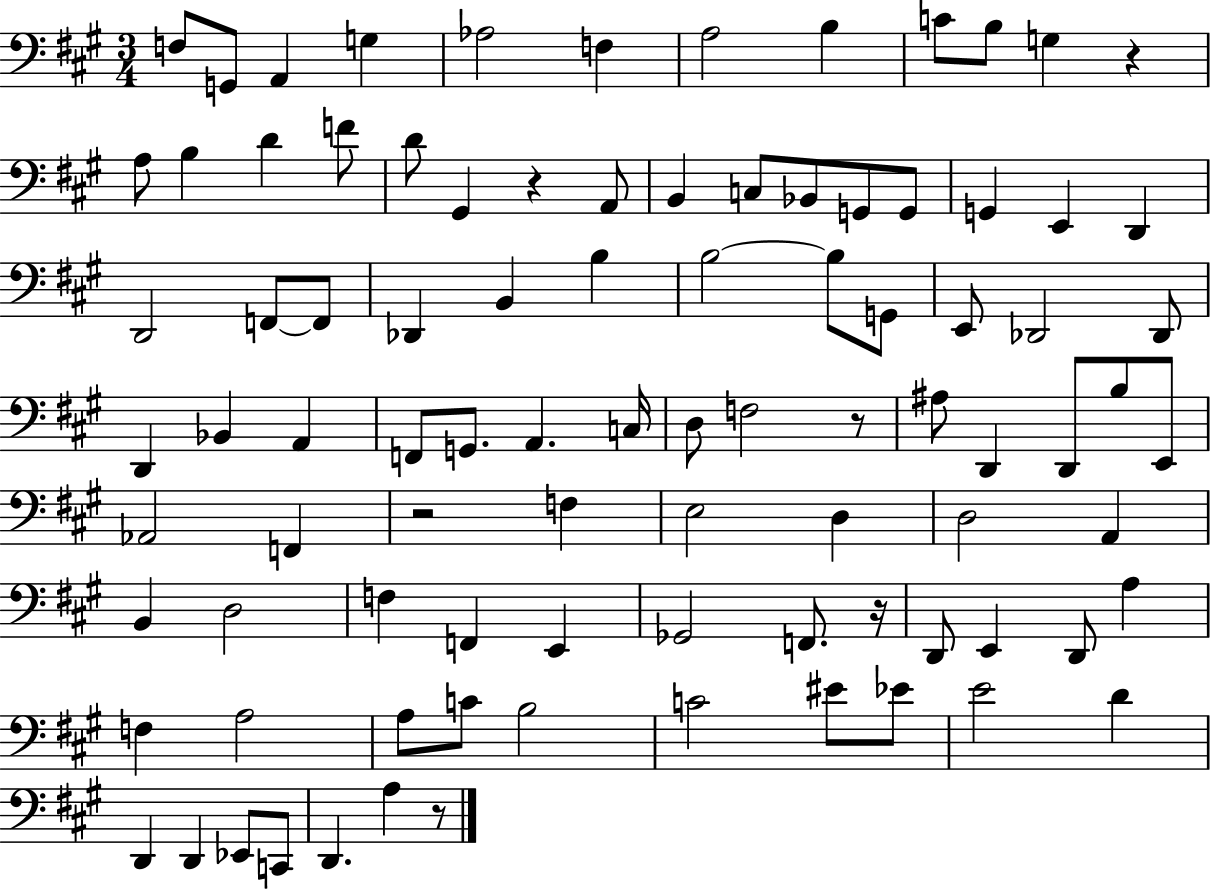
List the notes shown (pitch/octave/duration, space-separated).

F3/e G2/e A2/q G3/q Ab3/h F3/q A3/h B3/q C4/e B3/e G3/q R/q A3/e B3/q D4/q F4/e D4/e G#2/q R/q A2/e B2/q C3/e Bb2/e G2/e G2/e G2/q E2/q D2/q D2/h F2/e F2/e Db2/q B2/q B3/q B3/h B3/e G2/e E2/e Db2/h Db2/e D2/q Bb2/q A2/q F2/e G2/e. A2/q. C3/s D3/e F3/h R/e A#3/e D2/q D2/e B3/e E2/e Ab2/h F2/q R/h F3/q E3/h D3/q D3/h A2/q B2/q D3/h F3/q F2/q E2/q Gb2/h F2/e. R/s D2/e E2/q D2/e A3/q F3/q A3/h A3/e C4/e B3/h C4/h E#4/e Eb4/e E4/h D4/q D2/q D2/q Eb2/e C2/e D2/q. A3/q R/e